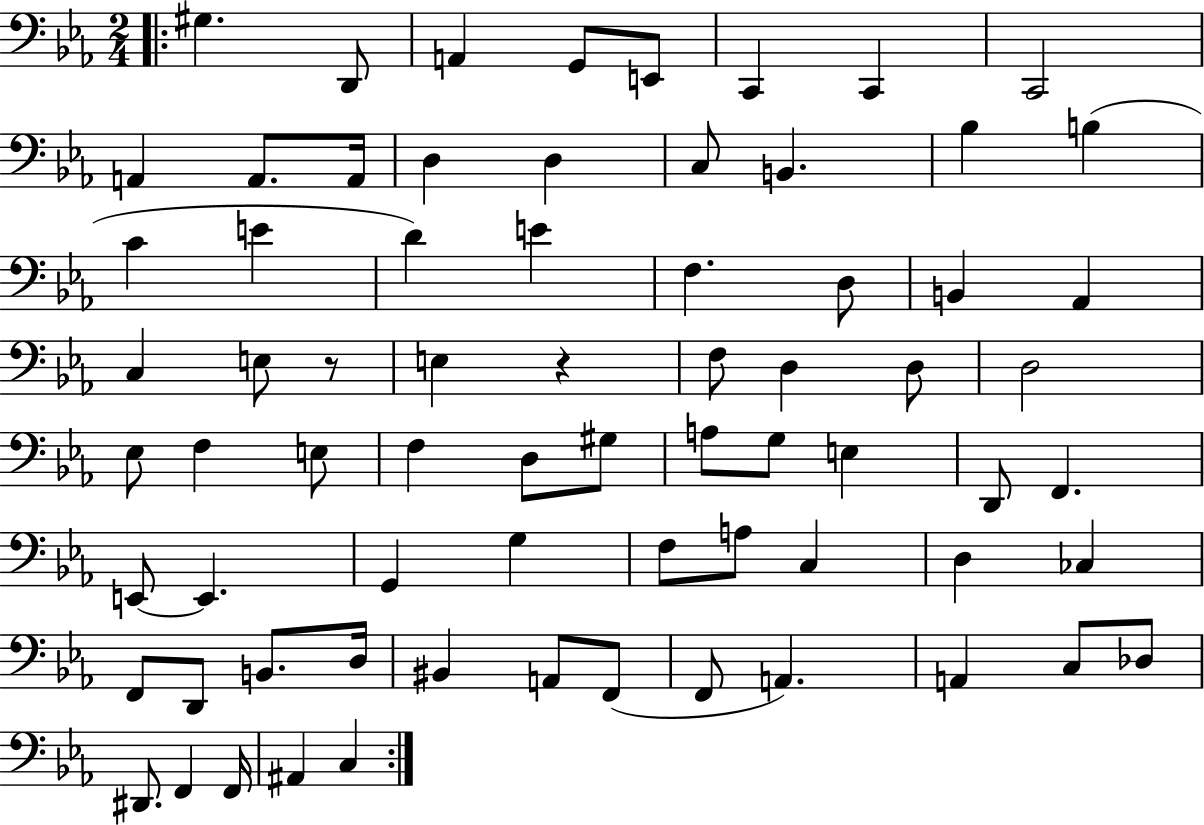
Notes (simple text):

G#3/q. D2/e A2/q G2/e E2/e C2/q C2/q C2/h A2/q A2/e. A2/s D3/q D3/q C3/e B2/q. Bb3/q B3/q C4/q E4/q D4/q E4/q F3/q. D3/e B2/q Ab2/q C3/q E3/e R/e E3/q R/q F3/e D3/q D3/e D3/h Eb3/e F3/q E3/e F3/q D3/e G#3/e A3/e G3/e E3/q D2/e F2/q. E2/e E2/q. G2/q G3/q F3/e A3/e C3/q D3/q Cb3/q F2/e D2/e B2/e. D3/s B#2/q A2/e F2/e F2/e A2/q. A2/q C3/e Db3/e D#2/e. F2/q F2/s A#2/q C3/q